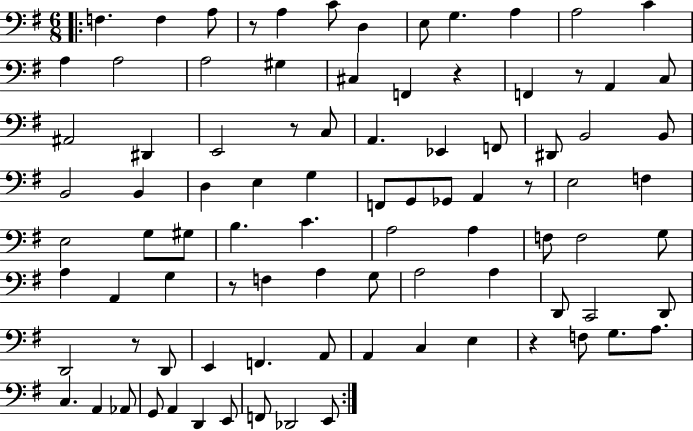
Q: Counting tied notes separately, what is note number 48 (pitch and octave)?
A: A3